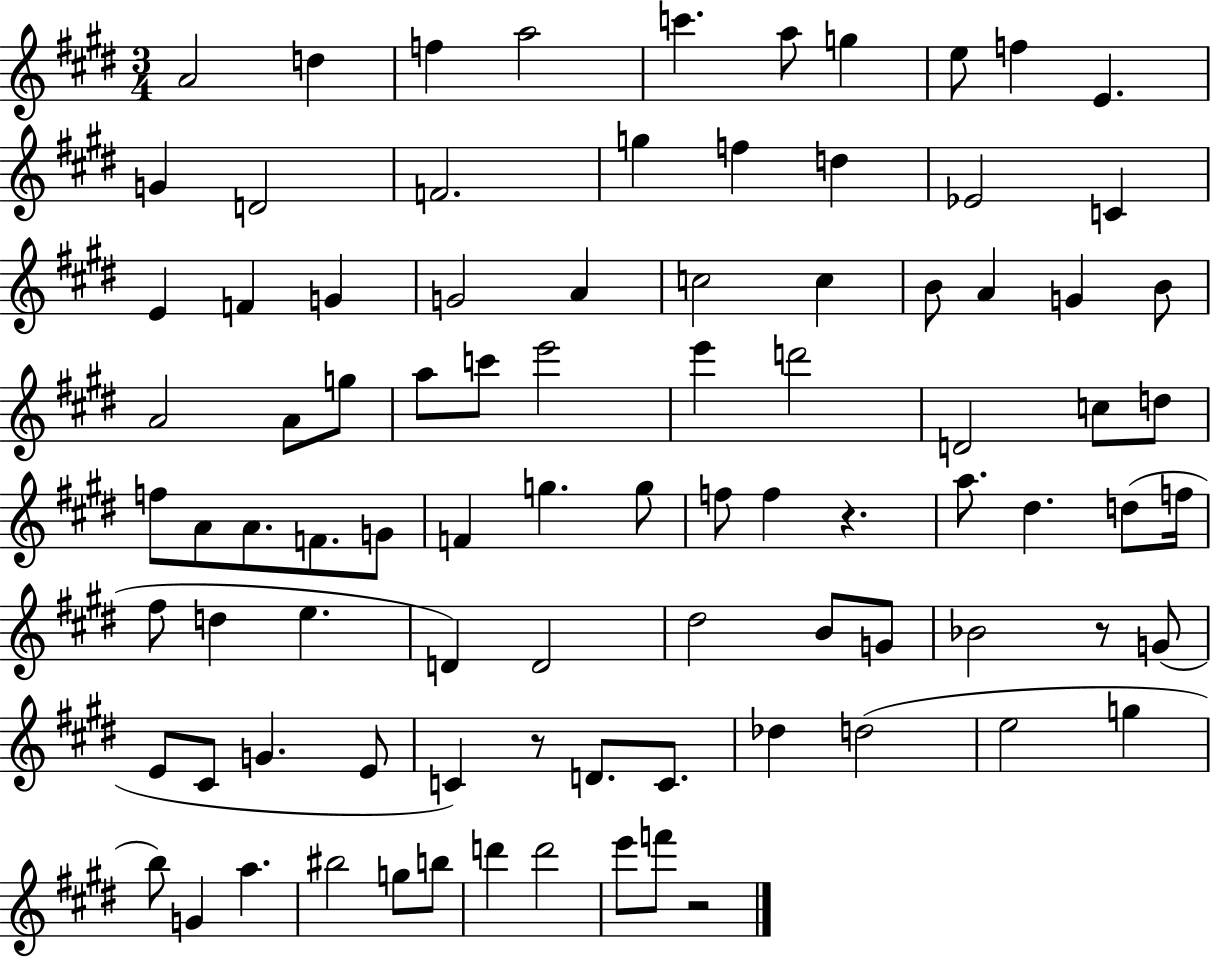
{
  \clef treble
  \numericTimeSignature
  \time 3/4
  \key e \major
  a'2 d''4 | f''4 a''2 | c'''4. a''8 g''4 | e''8 f''4 e'4. | \break g'4 d'2 | f'2. | g''4 f''4 d''4 | ees'2 c'4 | \break e'4 f'4 g'4 | g'2 a'4 | c''2 c''4 | b'8 a'4 g'4 b'8 | \break a'2 a'8 g''8 | a''8 c'''8 e'''2 | e'''4 d'''2 | d'2 c''8 d''8 | \break f''8 a'8 a'8. f'8. g'8 | f'4 g''4. g''8 | f''8 f''4 r4. | a''8. dis''4. d''8( f''16 | \break fis''8 d''4 e''4. | d'4) d'2 | dis''2 b'8 g'8 | bes'2 r8 g'8( | \break e'8 cis'8 g'4. e'8 | c'4) r8 d'8. c'8. | des''4 d''2( | e''2 g''4 | \break b''8) g'4 a''4. | bis''2 g''8 b''8 | d'''4 d'''2 | e'''8 f'''8 r2 | \break \bar "|."
}